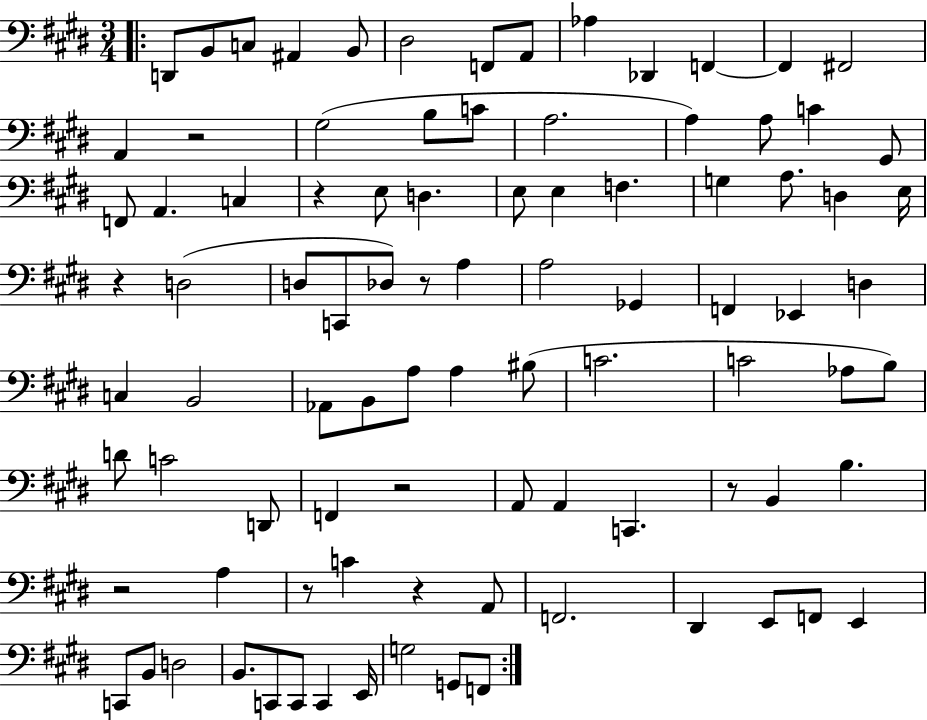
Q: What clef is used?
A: bass